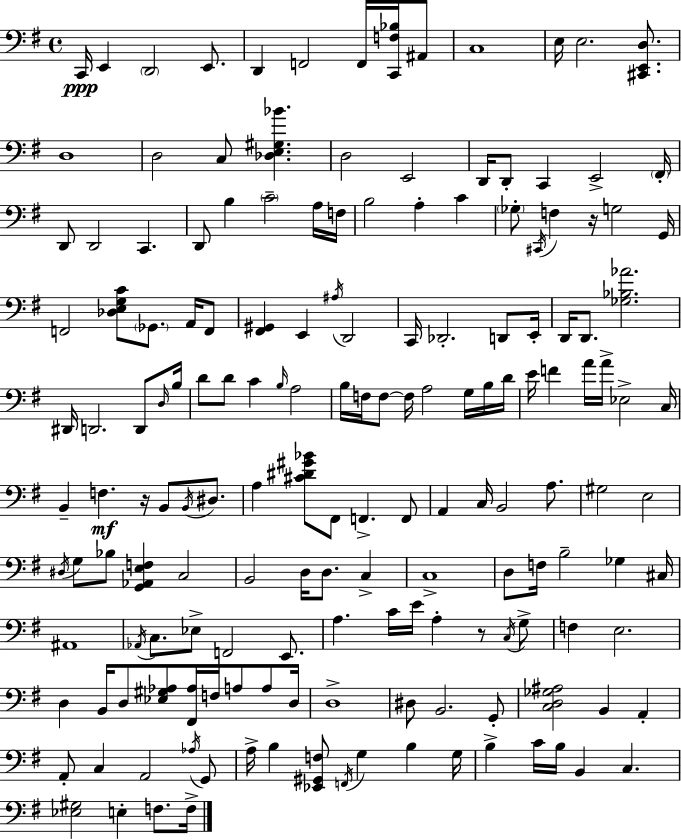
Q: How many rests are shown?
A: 3